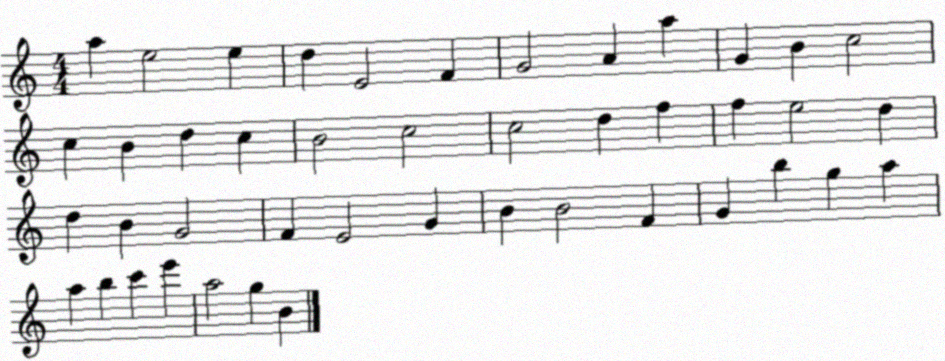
X:1
T:
M:4/4
L:1/8
K:C
a2 e4 e2 | d2 E4 F2 | G4 A2 a2 | G2 B2 c4 |
c2 B2 d2 c2 | B4 c4 | c4 d2 f2 | f2 e4 d2 |
d2 B2 G4 | F2 E4 G2 | B2 B4 F2 | G2 b2 g2 a2 |
a2 b2 c'2 e'2 | a4 g2 B2 |]